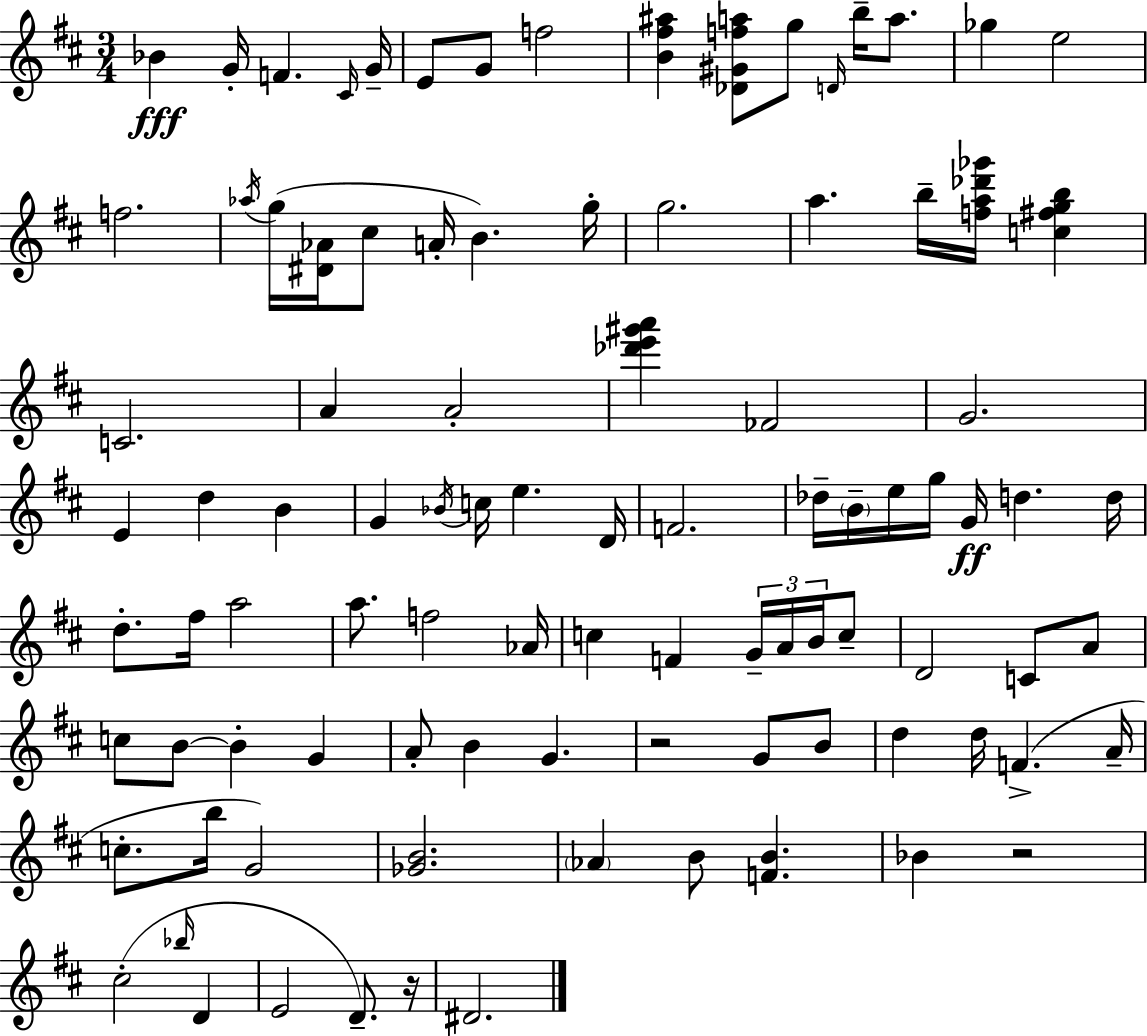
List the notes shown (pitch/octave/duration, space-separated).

Bb4/q G4/s F4/q. {C#4/s} G4/s E4/e G4/e F5/h [B4,F#5,A#5]/q [Db4,G#4,F5,A5]/e G5/e {D4/s} B5/s A5/e. Gb5/q E5/h F5/h. {Ab5/s} G5/s [D#4,Ab4]/s C#5/e A4/s B4/q. G5/s G5/h. A5/q. B5/s [F5,A5,Db6,Gb6]/s [C5,F#5,G5,B5]/q C4/h. A4/q A4/h [Db6,E6,G#6,A6]/q Fb4/h G4/h. E4/q D5/q B4/q G4/q {Bb4/s} C5/s E5/q. D4/s F4/h. Db5/s B4/s E5/s G5/s G4/s D5/q. D5/s D5/e. F#5/s A5/h A5/e. F5/h Ab4/s C5/q F4/q 3(G4/s A4/s B4/s) C5/e D4/h C4/e A4/e C5/e B4/e B4/q G4/q A4/e B4/q G4/q. R/h G4/e B4/e D5/q D5/s F4/q. A4/s C5/e. B5/s G4/h [Gb4,B4]/h. Ab4/q B4/e [F4,B4]/q. Bb4/q R/h C#5/h {Bb5/s} D4/q E4/h D4/e. R/s D#4/h.